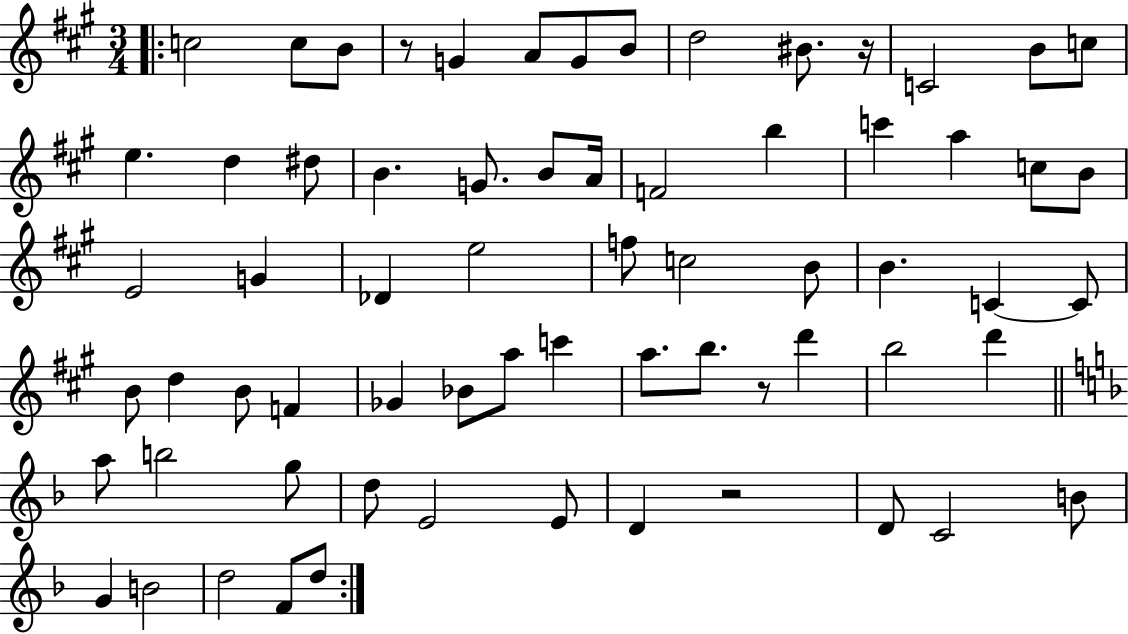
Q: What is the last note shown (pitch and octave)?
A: D5